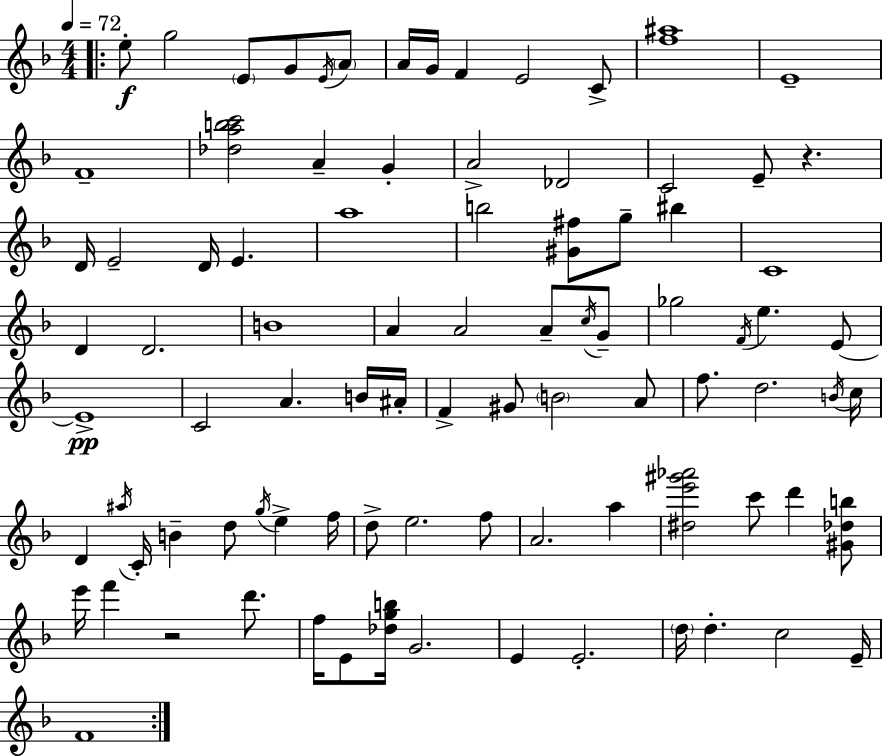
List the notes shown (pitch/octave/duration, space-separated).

E5/e G5/h E4/e G4/e {E4/s} A4/e A4/s G4/s F4/q E4/h C4/e [F5,A#5]/w E4/w F4/w [Db5,A5,B5,C6]/h A4/q G4/q A4/h Db4/h C4/h E4/e R/q. D4/s E4/h D4/s E4/q. A5/w B5/h [G#4,F#5]/e G5/e B#5/q C4/w D4/q D4/h. B4/w A4/q A4/h A4/e {C5/s} G4/e Gb5/h {F4/s} E5/q. E4/e E4/w C4/h A4/q. B4/s A#4/s F4/q G#4/e B4/h A4/e F5/e. D5/h. {B4/s} C5/s D4/q {A#5/s} C4/s B4/q D5/e {G5/s} E5/q F5/s D5/e E5/h. F5/e A4/h. A5/q [D#5,E6,G#6,Ab6]/h C6/e D6/q [G#4,Db5,B5]/e E6/s F6/q R/h D6/e. F5/s E4/e [Db5,G5,B5]/s G4/h. E4/q E4/h. D5/s D5/q. C5/h E4/s F4/w